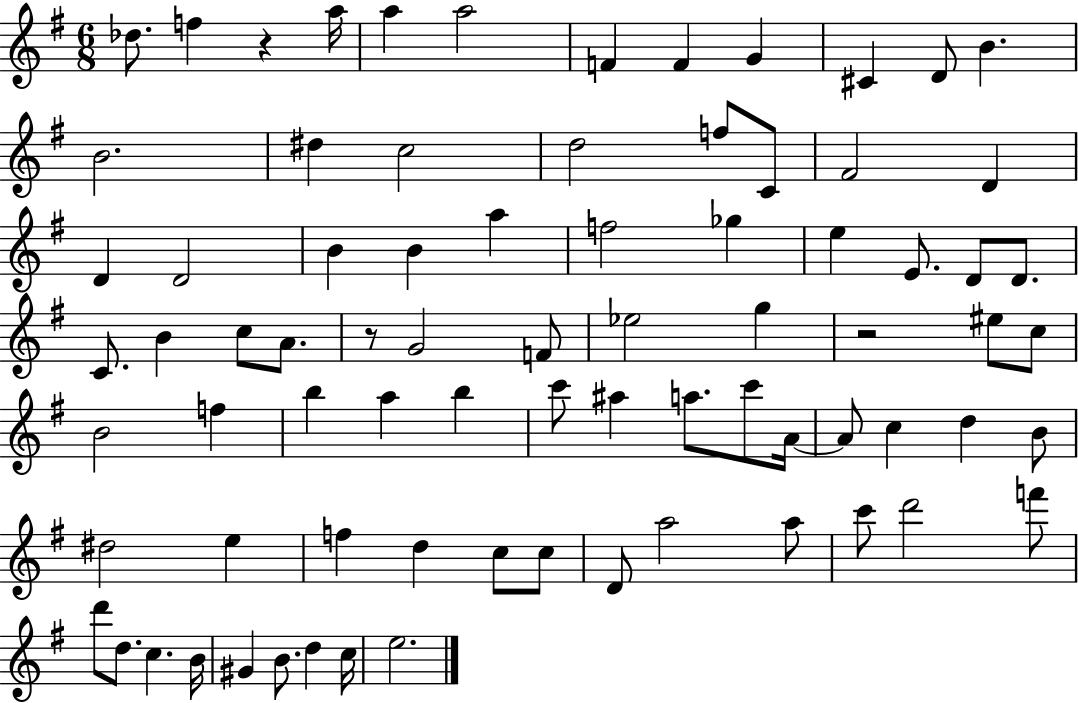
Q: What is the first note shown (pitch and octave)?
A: Db5